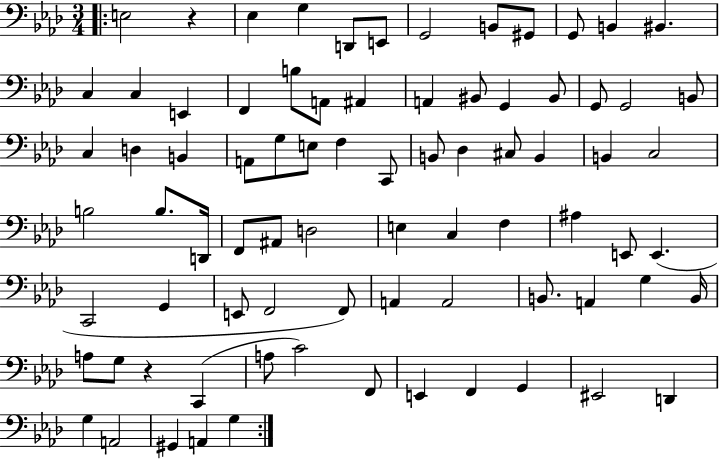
X:1
T:
M:3/4
L:1/8
K:Ab clef=bass
|: =E,4 z2 | E,2 G,2 =D,, =E,, | G,,4 =B,, ^G,, | G,, =B,,2 ^B,,3 |
C,2 C,2 =E,,2 | F,,2 =B, =A,, ^A,,2 | =A,,2 ^B,, G,,2 ^B,, | G,, G,,4 =B,, |
C,2 =D,2 =B,,2 | =A,, G, =E, F,2 C,, | =B,, D,2 ^C, =B,,2 | =B,,2 C,4 |
=B,4 =B,3/2 =D,,/2 | F,, ^A,, =D,4 | =E,2 C,2 F,2 | ^A,2 =E,, (=E,,3 |
C,,4 G,,2 | =E,, F,,4 F,,) | =A,,2 =A,,4 | =B,,3/2 =A,,2 G,2 =B,,/2 |
=A, G, z2 (C,,2 | =A, C4) F,, | =E,,2 F,,2 G,,2 | ^E,,4 =D,,2 |
G,2 =A,,4 | ^G,,2 =A,,2 =G,2 :|